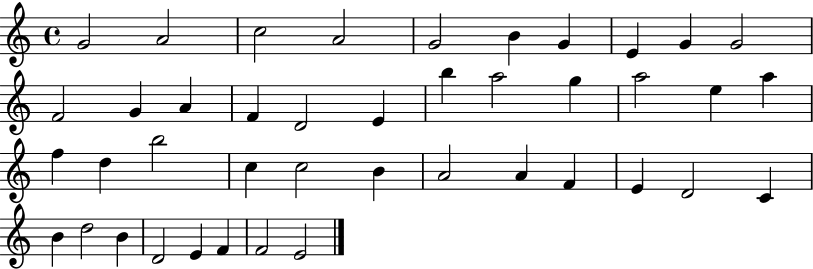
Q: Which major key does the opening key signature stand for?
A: C major